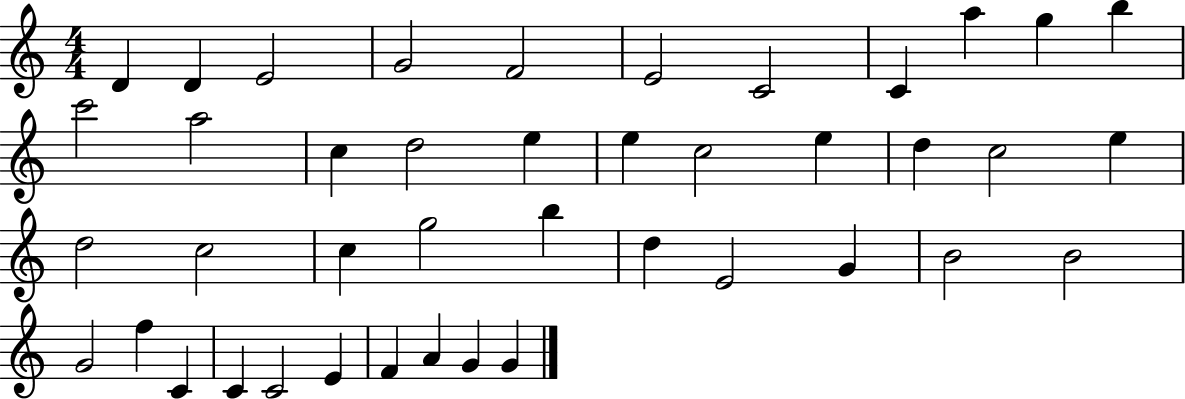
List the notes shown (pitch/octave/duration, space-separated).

D4/q D4/q E4/h G4/h F4/h E4/h C4/h C4/q A5/q G5/q B5/q C6/h A5/h C5/q D5/h E5/q E5/q C5/h E5/q D5/q C5/h E5/q D5/h C5/h C5/q G5/h B5/q D5/q E4/h G4/q B4/h B4/h G4/h F5/q C4/q C4/q C4/h E4/q F4/q A4/q G4/q G4/q